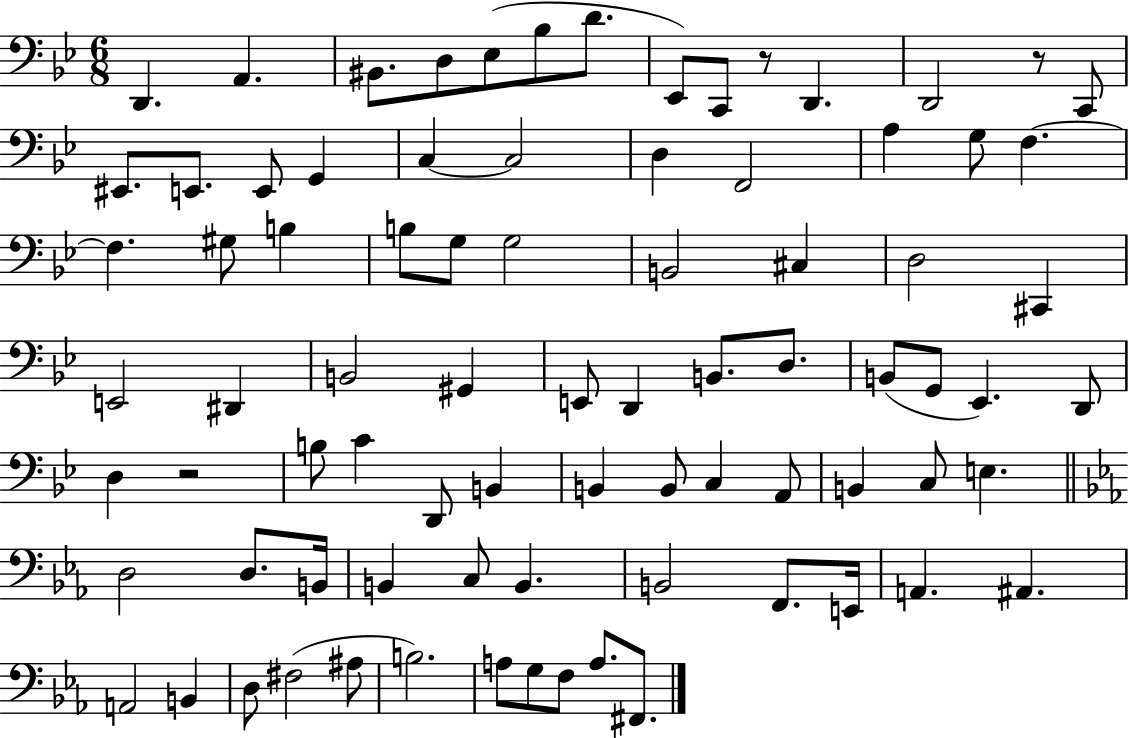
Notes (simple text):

D2/q. A2/q. B#2/e. D3/e Eb3/e Bb3/e D4/e. Eb2/e C2/e R/e D2/q. D2/h R/e C2/e E#2/e. E2/e. E2/e G2/q C3/q C3/h D3/q F2/h A3/q G3/e F3/q. F3/q. G#3/e B3/q B3/e G3/e G3/h B2/h C#3/q D3/h C#2/q E2/h D#2/q B2/h G#2/q E2/e D2/q B2/e. D3/e. B2/e G2/e Eb2/q. D2/e D3/q R/h B3/e C4/q D2/e B2/q B2/q B2/e C3/q A2/e B2/q C3/e E3/q. D3/h D3/e. B2/s B2/q C3/e B2/q. B2/h F2/e. E2/s A2/q. A#2/q. A2/h B2/q D3/e F#3/h A#3/e B3/h. A3/e G3/e F3/e A3/e. F#2/e.